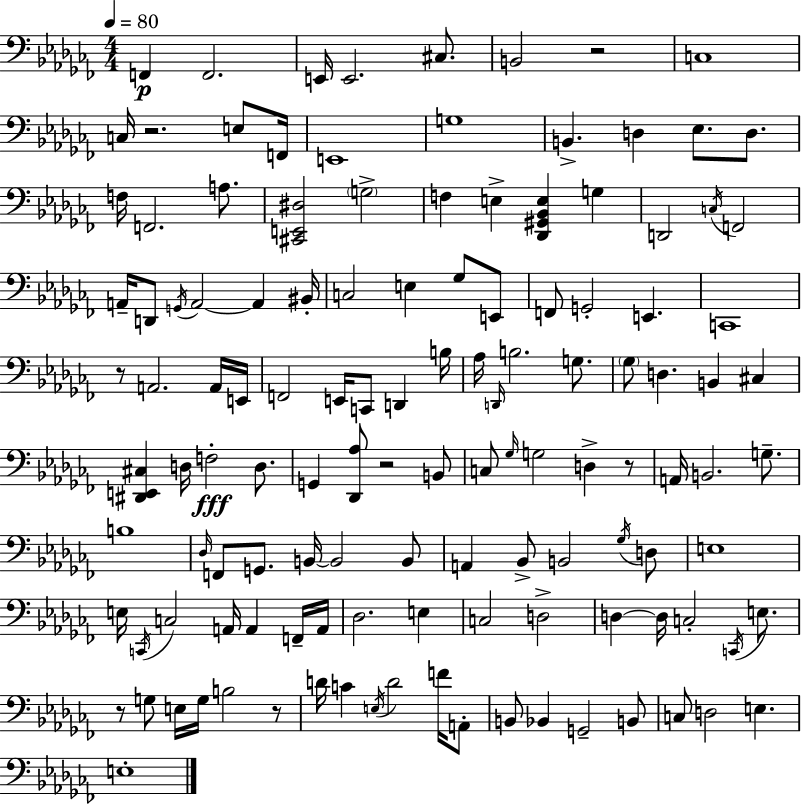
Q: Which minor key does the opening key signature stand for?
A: Ab minor